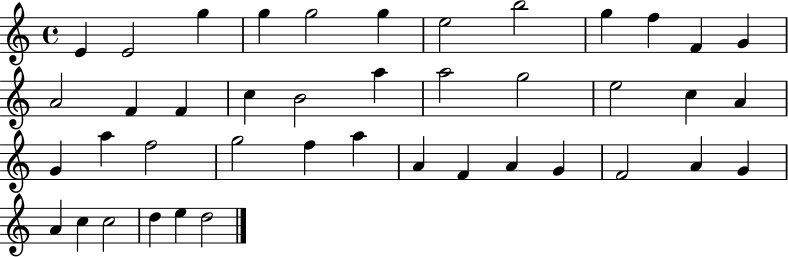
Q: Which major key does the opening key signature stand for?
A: C major